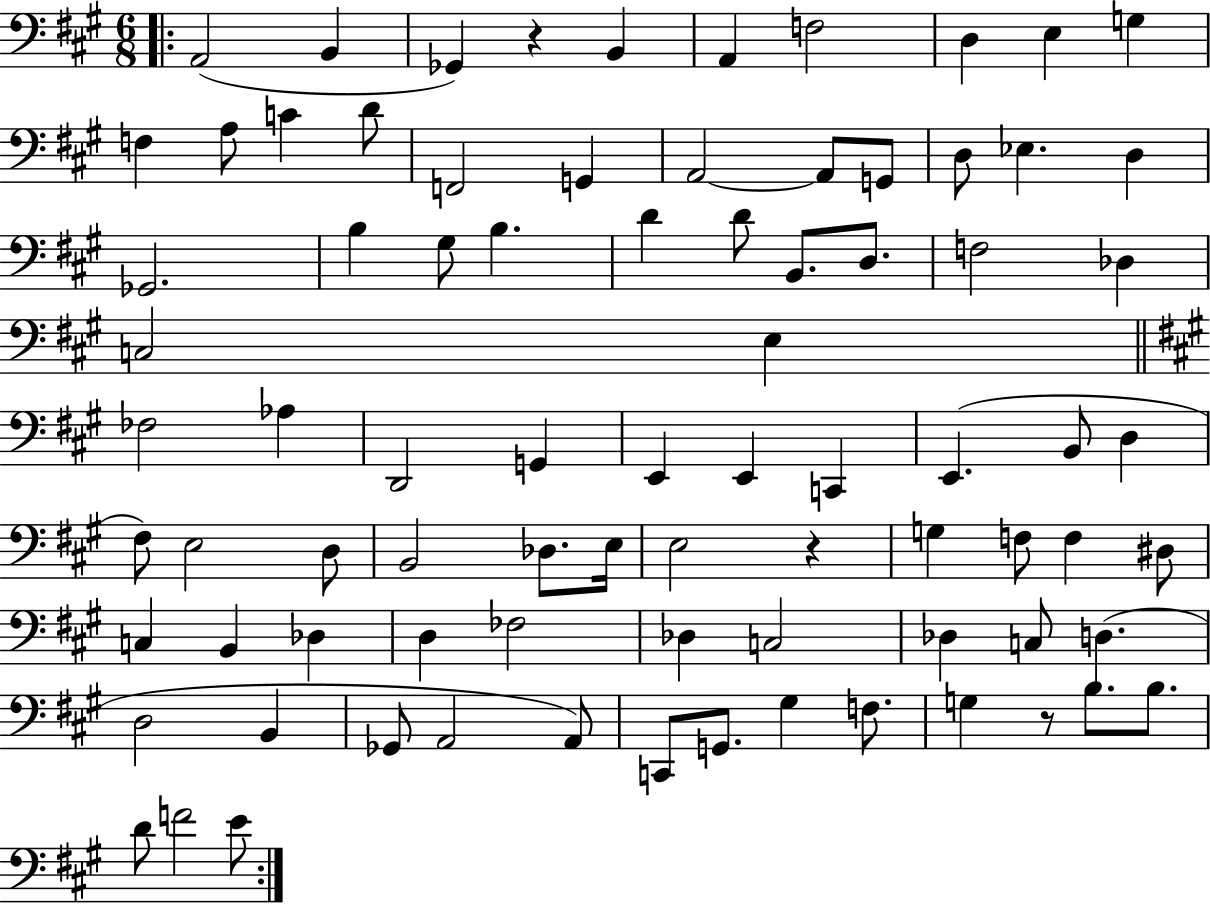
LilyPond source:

{
  \clef bass
  \numericTimeSignature
  \time 6/8
  \key a \major
  \repeat volta 2 { \bar ".|:" a,2( b,4 | ges,4) r4 b,4 | a,4 f2 | d4 e4 g4 | \break f4 a8 c'4 d'8 | f,2 g,4 | a,2~ a,8 g,8 | d8 ees4. d4 | \break ges,2. | b4 gis8 b4. | d'4 d'8 b,8. d8. | f2 des4 | \break c2 e4 | \bar "||" \break \key a \major fes2 aes4 | d,2 g,4 | e,4 e,4 c,4 | e,4.( b,8 d4 | \break fis8) e2 d8 | b,2 des8. e16 | e2 r4 | g4 f8 f4 dis8 | \break c4 b,4 des4 | d4 fes2 | des4 c2 | des4 c8 d4.( | \break d2 b,4 | ges,8 a,2 a,8) | c,8 g,8. gis4 f8. | g4 r8 b8. b8. | \break d'8 f'2 e'8 | }
}